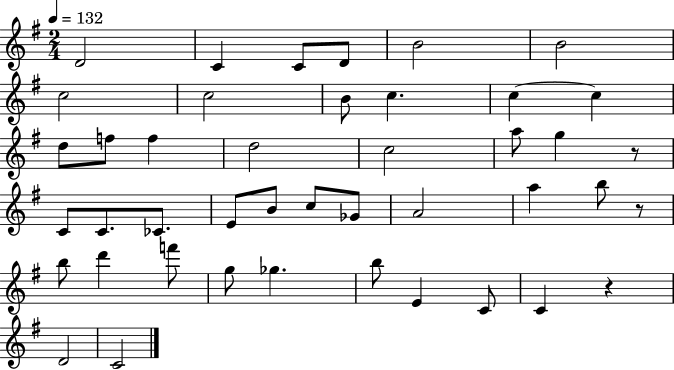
{
  \clef treble
  \numericTimeSignature
  \time 2/4
  \key g \major
  \tempo 4 = 132
  d'2 | c'4 c'8 d'8 | b'2 | b'2 | \break c''2 | c''2 | b'8 c''4. | c''4~ c''4 | \break d''8 f''8 f''4 | d''2 | c''2 | a''8 g''4 r8 | \break c'8 c'8. ces'8. | e'8 b'8 c''8 ges'8 | a'2 | a''4 b''8 r8 | \break b''8 d'''4 f'''8 | g''8 ges''4. | b''8 e'4 c'8 | c'4 r4 | \break d'2 | c'2 | \bar "|."
}